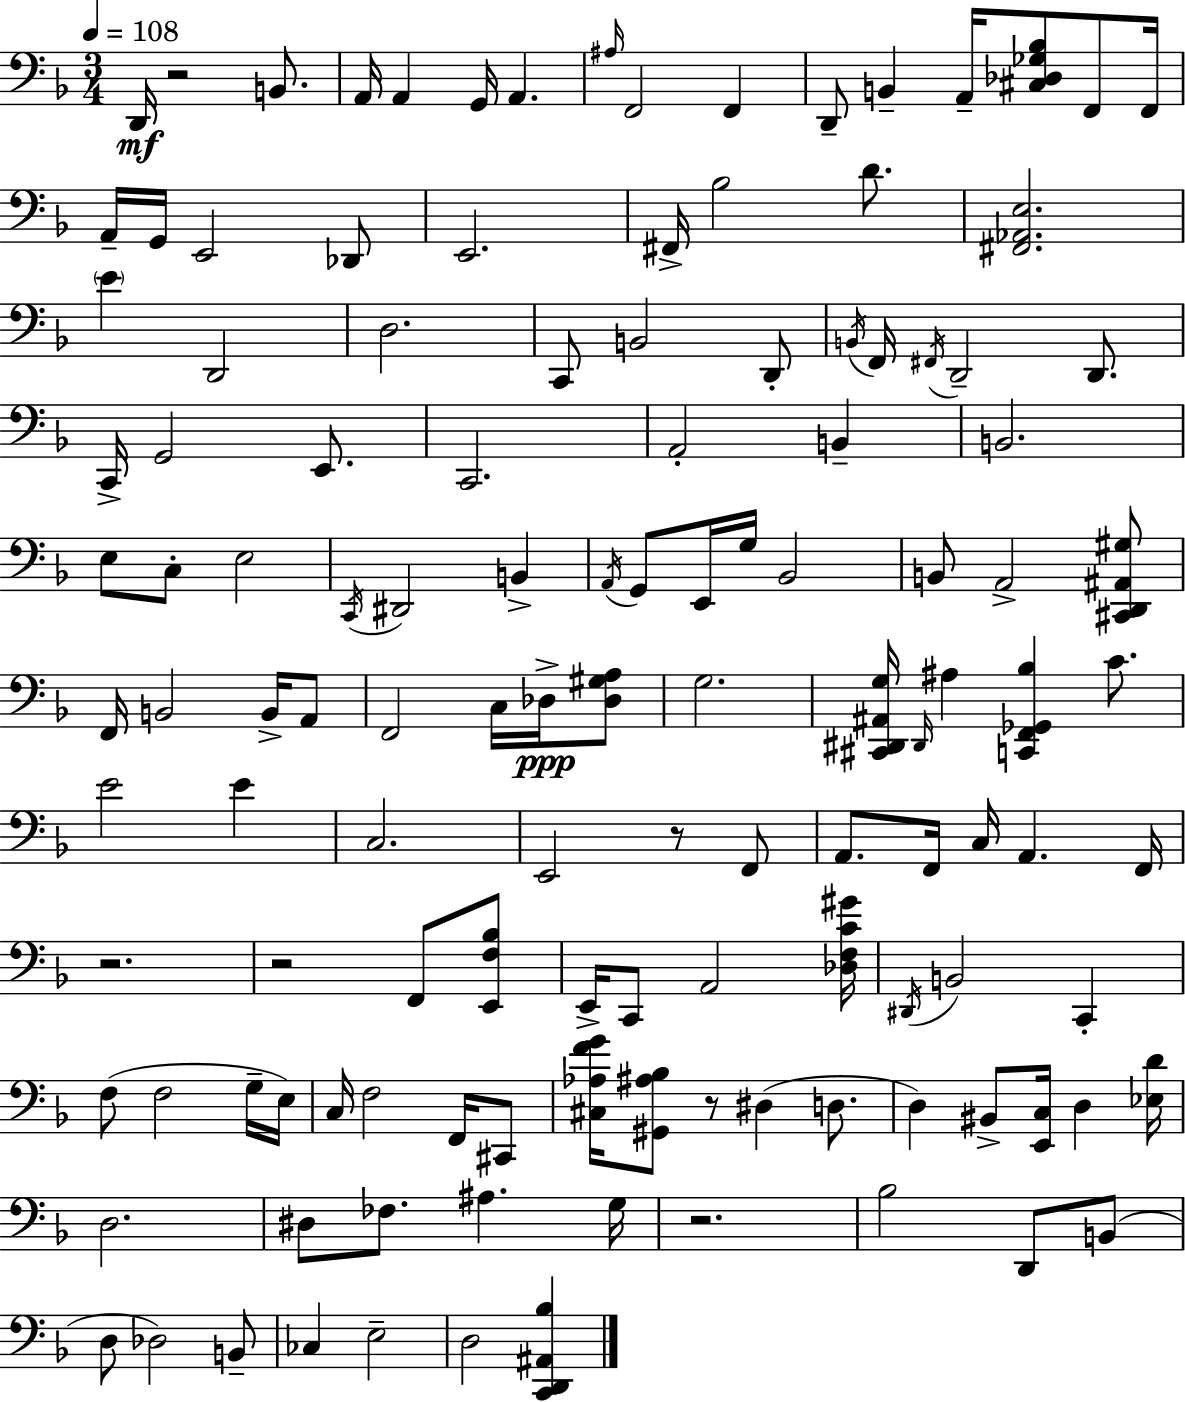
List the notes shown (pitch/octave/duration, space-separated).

D2/s R/h B2/e. A2/s A2/q G2/s A2/q. {A#3/s} F2/h F2/q D2/e B2/q A2/s [C#3,Db3,Gb3,Bb3]/e F2/e F2/s A2/s G2/s E2/h Db2/e E2/h. F#2/s Bb3/h D4/e. [F#2,Ab2,E3]/h. E4/q D2/h D3/h. C2/e B2/h D2/e {B2/s} F2/s {F#2/s} D2/h D2/e. C2/s G2/h E2/e. C2/h. A2/h B2/q B2/h. E3/e C3/e E3/h {C2/s} D#2/h B2/q {A2/s} G2/e E2/s G3/s Bb2/h B2/e A2/h [C#2,D2,A#2,G#3]/e F2/s B2/h B2/s A2/e F2/h C3/s Db3/s [Db3,G#3,A3]/e G3/h. [C#2,D#2,A#2,G3]/s {D#2/s} A#3/q [C2,F2,Gb2,Bb3]/q C4/e. E4/h E4/q C3/h. E2/h R/e F2/e A2/e. F2/s C3/s A2/q. F2/s R/h. R/h F2/e [E2,F3,Bb3]/e E2/s C2/e A2/h [Db3,F3,C4,G#4]/s {D#2/s} B2/h C2/q F3/e F3/h G3/s E3/s C3/s F3/h F2/s C#2/e [C#3,Ab3,F4,G4]/s [G#2,A#3,Bb3]/e R/e D#3/q D3/e. D3/q B#2/e [E2,C3]/s D3/q [Eb3,D4]/s D3/h. D#3/e Fb3/e. A#3/q. G3/s R/h. Bb3/h D2/e B2/e D3/e Db3/h B2/e Cb3/q E3/h D3/h [C2,D2,A#2,Bb3]/q